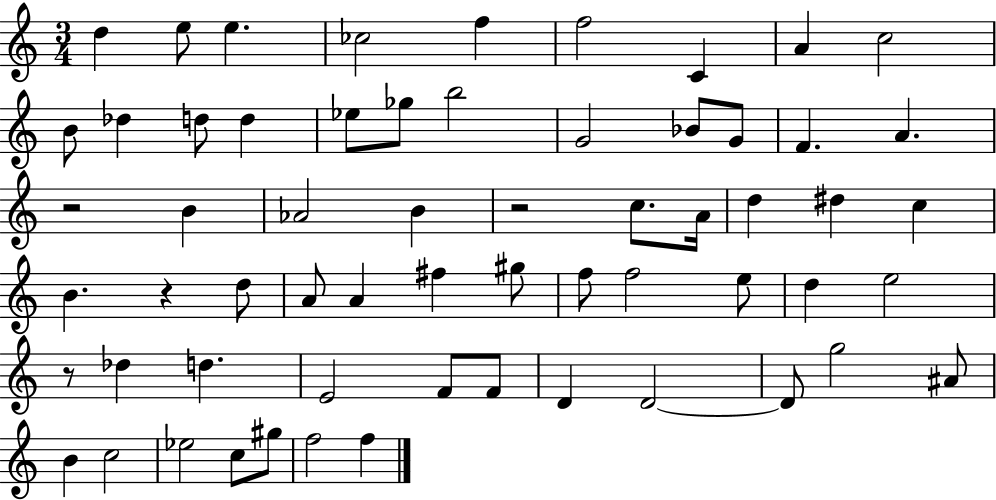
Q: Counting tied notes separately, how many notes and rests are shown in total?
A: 61